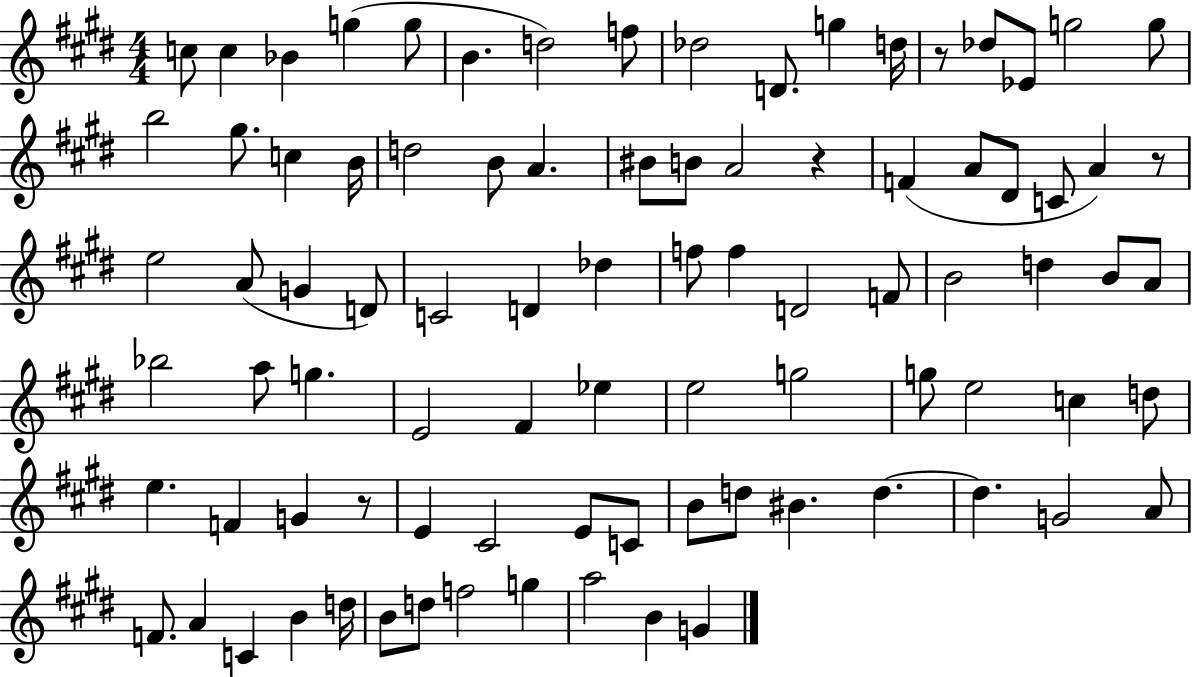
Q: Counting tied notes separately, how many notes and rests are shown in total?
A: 88